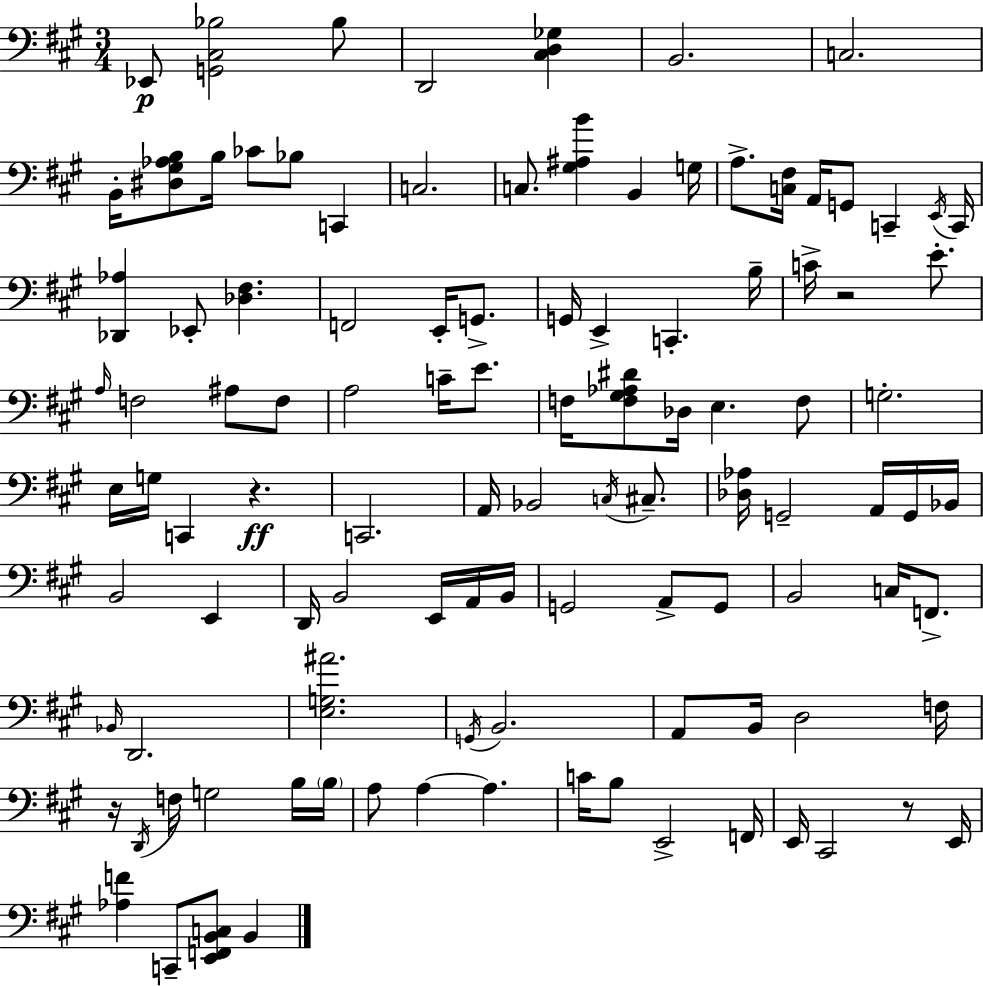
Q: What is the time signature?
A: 3/4